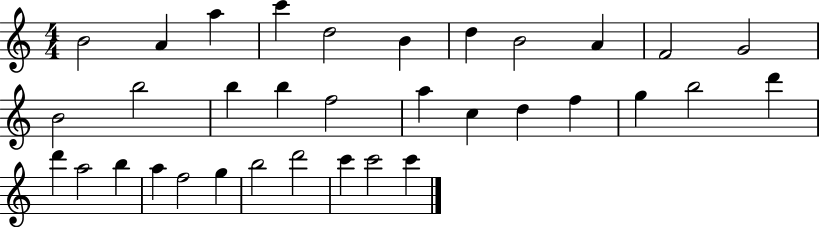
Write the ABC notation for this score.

X:1
T:
M:4/4
L:1/8
K:C
B4 A2 a2 | c'2 d4 B2 | d2 B4 A2 | F4 G4 |
B4 b4 | b2 b2 f4 | a2 c2 d2 f2 | g2 b4 d'2 |
d'2 a4 b2 | a2 f4 g2 | b4 d'4 | c'2 c'4 c'2 |]